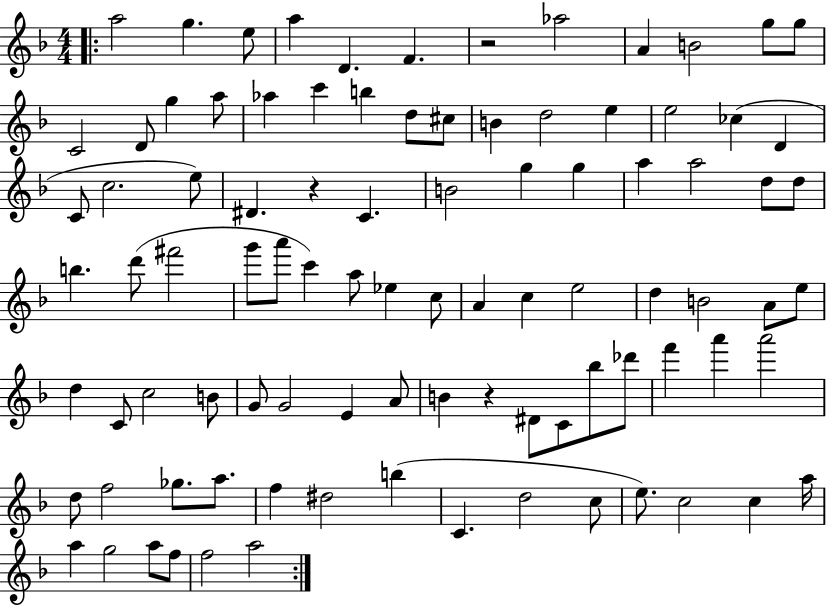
X:1
T:
M:4/4
L:1/8
K:F
|: a4 g3 e | a2 D3 F3 | z4 _a4 | A2 =B4 g g |
C4 D g2 a | _a2 c'2 =b2 d ^c | =B2 d4 e2 | e4 (_c2 D2 |
C c6 e) | ^D3 z2 C3 | =B4 g2 g2 | a2 a4 d d |
=b3 (d' ^f'4 | g' a' c'2) a _e2 c | A2 c2 e4 | d2 =B4 A e |
d2 C c4 =B | G G4 E2 A | =B2 z2 ^D C _b _d' | f'2 a'2 a'4 |
d f4 _g3/2 a3/2 | f2 ^d4 (=b2 | C3 d4 c | e3/2) c4 c2 a/2 |
a2 g4 a f | f4 a4 :|